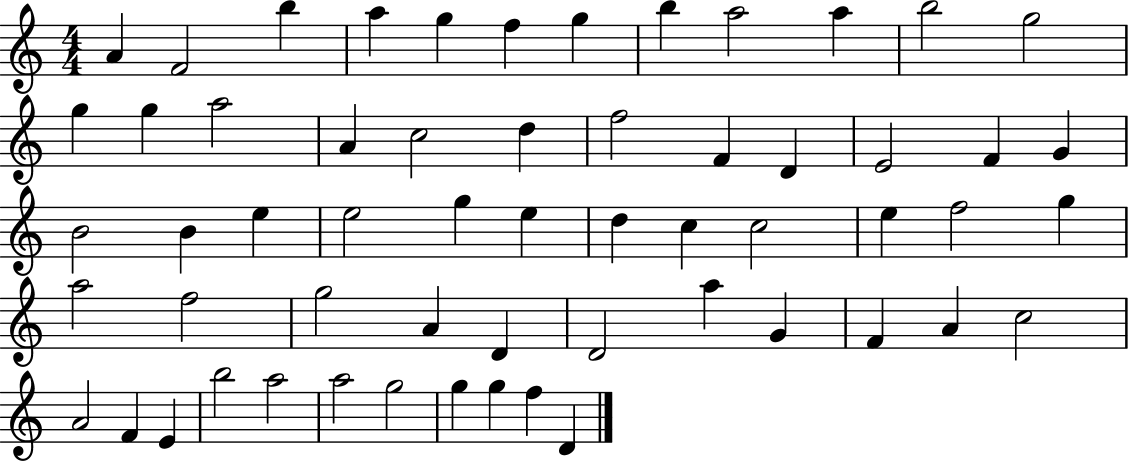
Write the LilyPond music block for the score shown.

{
  \clef treble
  \numericTimeSignature
  \time 4/4
  \key c \major
  a'4 f'2 b''4 | a''4 g''4 f''4 g''4 | b''4 a''2 a''4 | b''2 g''2 | \break g''4 g''4 a''2 | a'4 c''2 d''4 | f''2 f'4 d'4 | e'2 f'4 g'4 | \break b'2 b'4 e''4 | e''2 g''4 e''4 | d''4 c''4 c''2 | e''4 f''2 g''4 | \break a''2 f''2 | g''2 a'4 d'4 | d'2 a''4 g'4 | f'4 a'4 c''2 | \break a'2 f'4 e'4 | b''2 a''2 | a''2 g''2 | g''4 g''4 f''4 d'4 | \break \bar "|."
}